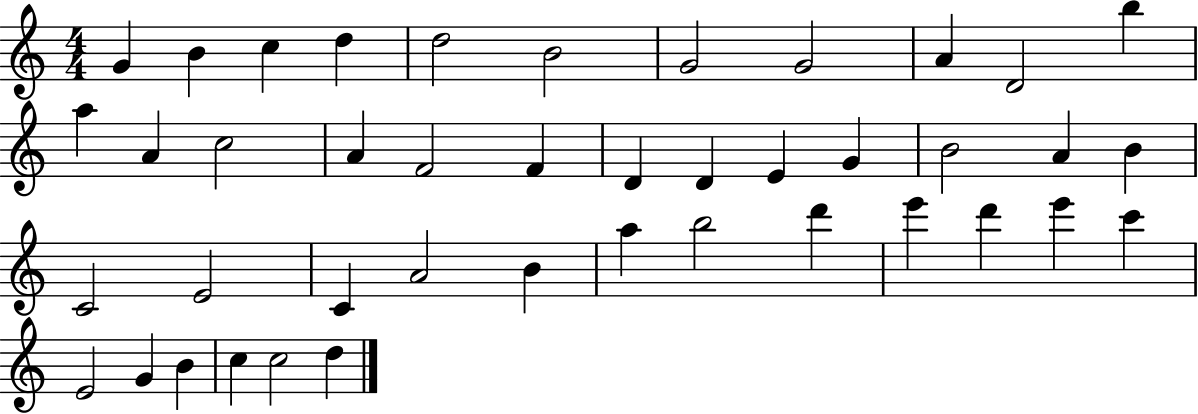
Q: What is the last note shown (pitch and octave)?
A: D5